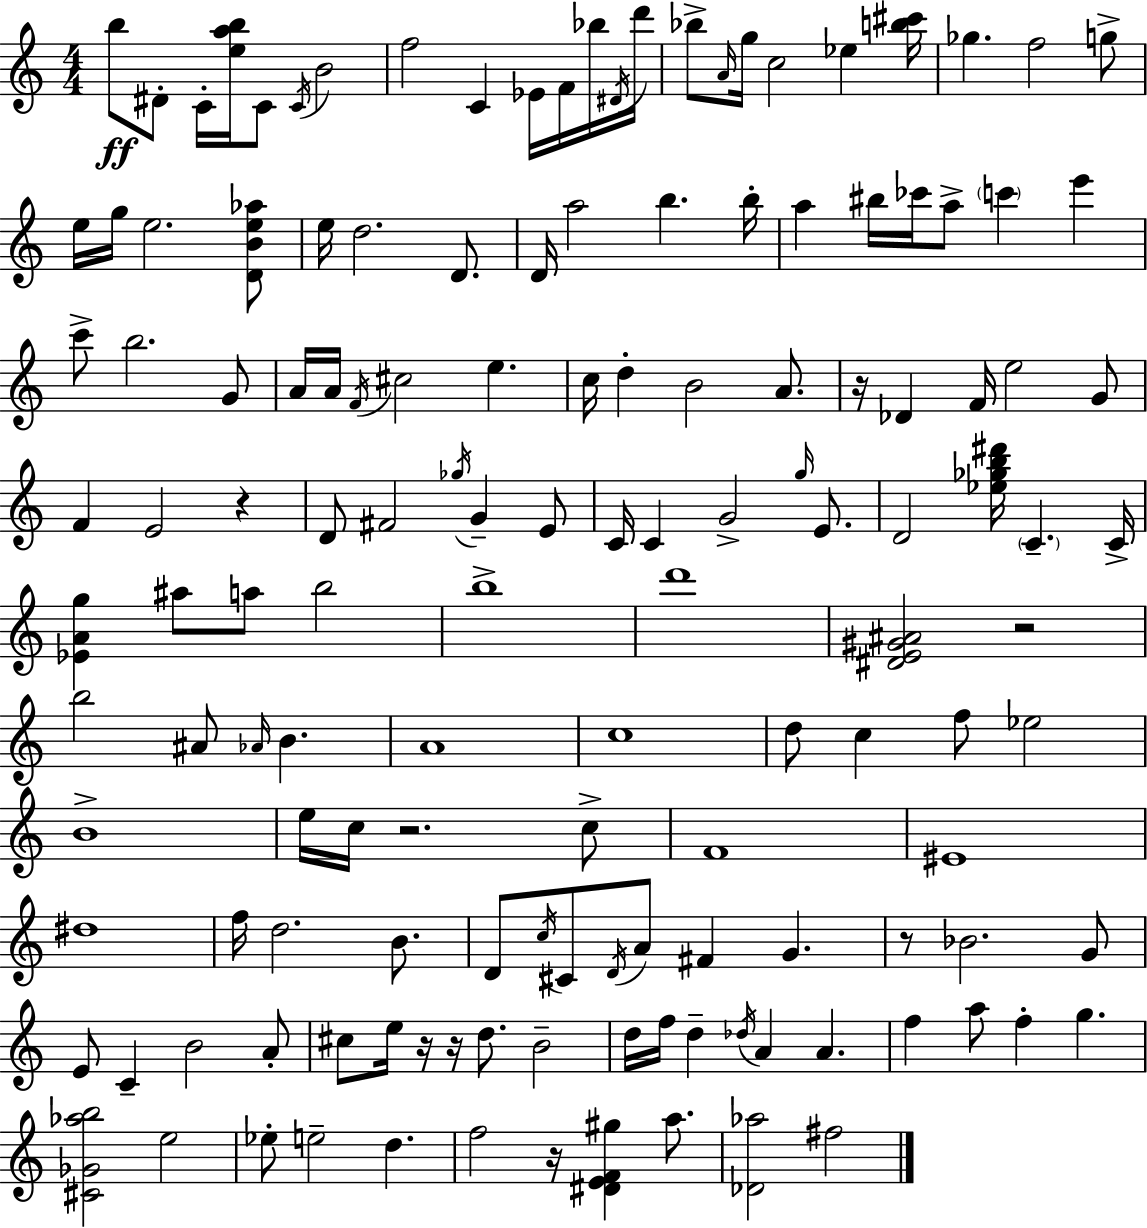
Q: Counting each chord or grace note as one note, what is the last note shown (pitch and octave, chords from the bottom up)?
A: F#5